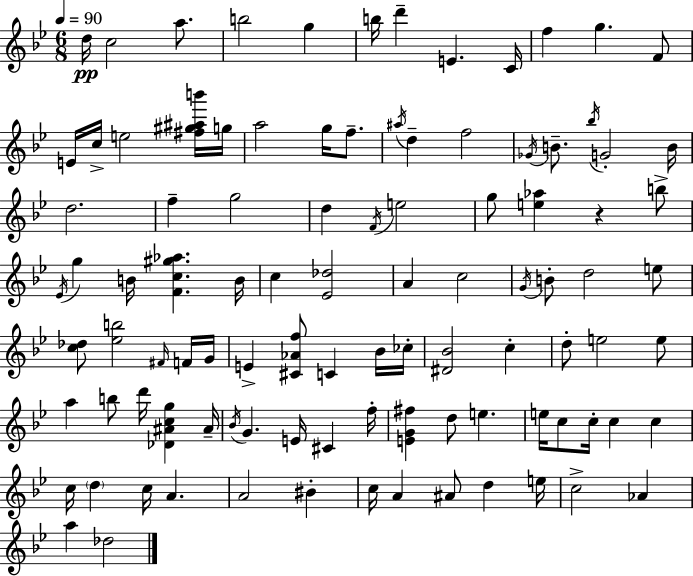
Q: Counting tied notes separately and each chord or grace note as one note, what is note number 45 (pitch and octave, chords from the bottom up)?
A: A4